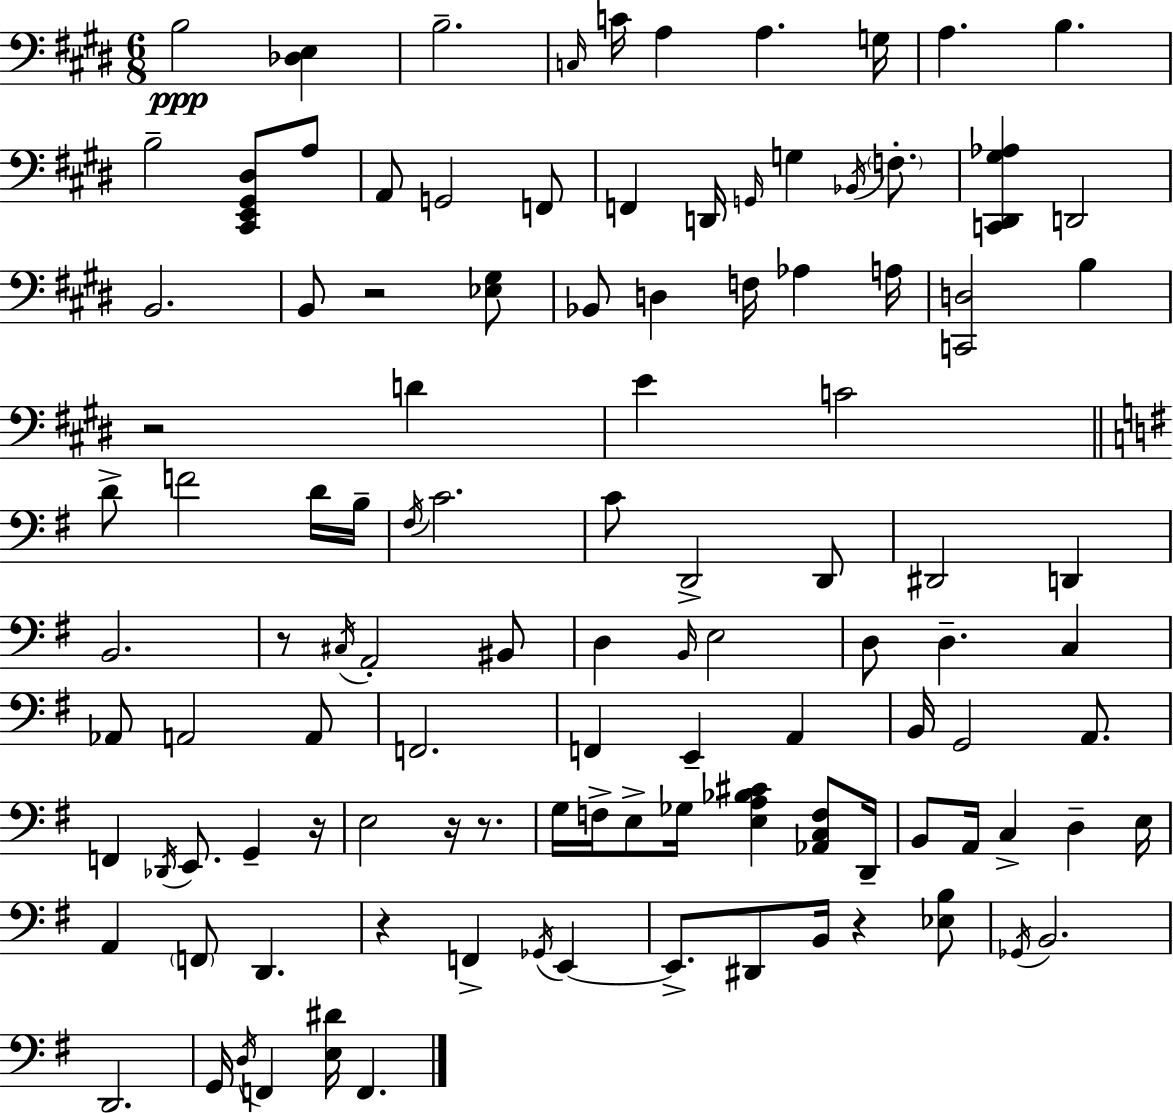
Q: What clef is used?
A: bass